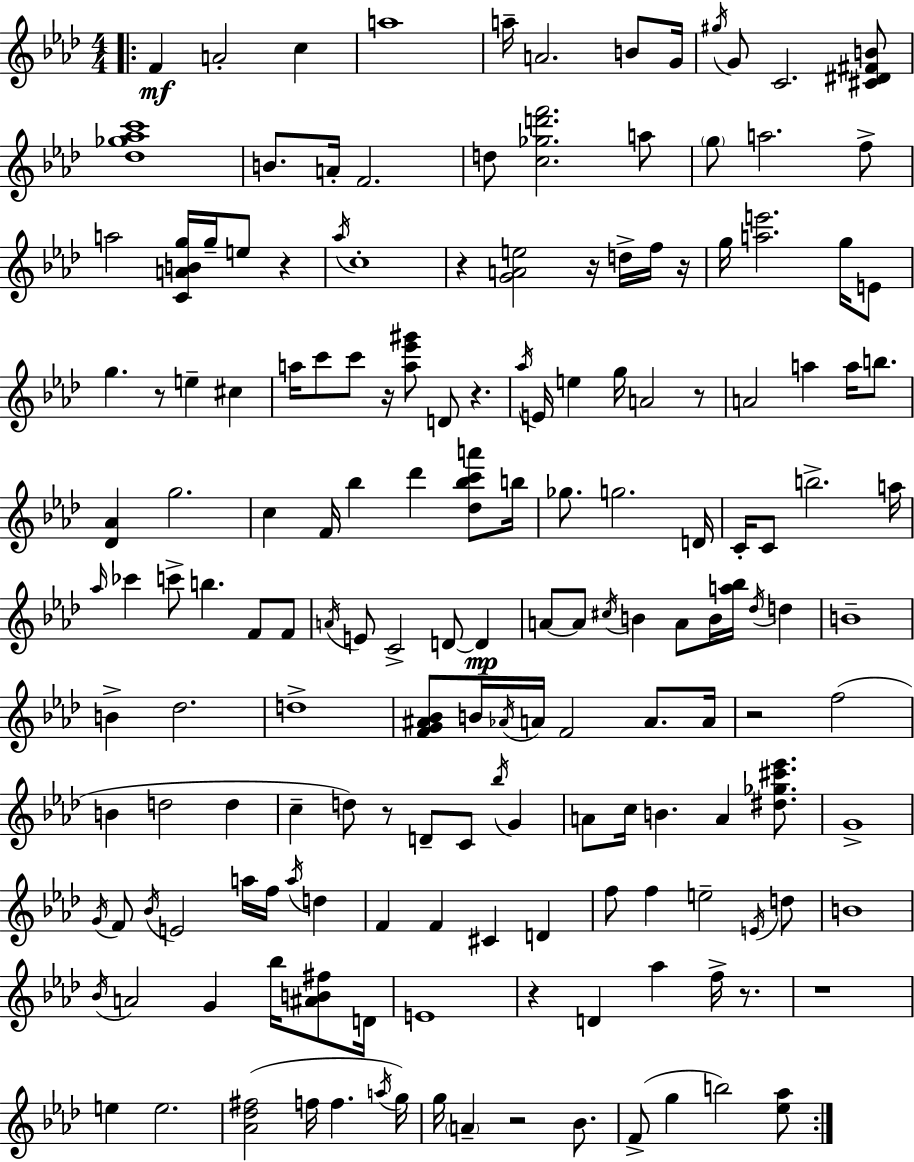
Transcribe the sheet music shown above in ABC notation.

X:1
T:
M:4/4
L:1/8
K:Fm
|: !mf!F2 .=A4 c2 | =a8 | !tenuto!=a/2 =A6 =B G/2 | {/^g/2} =G C6 [^C^D^F=B] |
[d_gac']8 | =B3/2 .=A/2 F6 | =d [c_g=d'f']6 =a | g =a6 !accent!f |
=a4 [C=A=Bg]/2 !tenuto!g/2 =e z2 | {/a/2} .c8 | z2 [G=A=e]4 z/2 !accent!=d/2 f/2 z/2 | g/2 [=a=e']6 g/2 =E |
g3 z !tenuto!=e2 ^c2 | =a/2 c' c' z/2 [=ae'^g'] =D z3 | {/a/2} =E/2 =e2 g/2 =A4 z | =A4 =a2 =a/2 =b3/2 |
[DA]2 g6 | c2 F/2 b2 d'2 [dbc'=a'] =b/2 | _g3/2 =g6 =D/2 | .C/2 C !accent!=b6 =a/2 |
{a/2} _c'2 !accent!=c' =b3 F F | {/=A/2} =E !accent!C4 =D- !mp!=D2 | =A- =A {/^c/2} =B2 =A =B/2 [=a_b]/2 {/d/2} =d2 | !tenuto!=B8 |
!accent!=B2 d6 | !accent!=d8 | [FG^AB] =B/2 {/_A/2} =A/2 F4 =A3/2 =A/2 | z4 (f4 |
=B2 =d4 =d2 | !tenuto!c2 =d) z !tenuto!=D C {/b/2} G2 | =A c/2 =B3 =A2 [^d_g^c'e']3/2 | !accent!G8 |
{/G/2} F {/B/2} =E4 =a/2 f/2 {/=a/2} =d2 | F2 F2 ^C2 =D2 | f f2 !tenuto!=e4 {/=E/2} =d | =B8 |
{/B/2} =A4 G2 b/2 [^A=B^f] =D/2 | =E8 | z2 =D2 a2 !accent!f/2 z3/2 | z8 |
=e2 =e6 | ([Ad^f]4 =f/2 =f3 {/=a/2} g/2) | g/2 !tenuto!=A2 z4 B3/2 | (!accent!F g2 =b4) [ea] :|